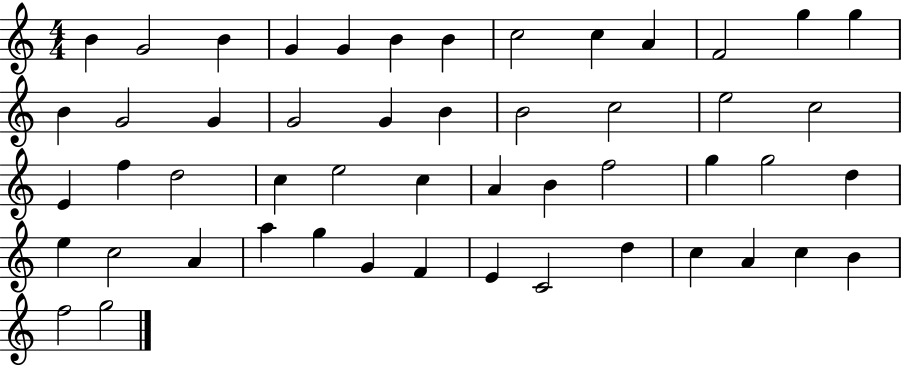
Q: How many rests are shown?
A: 0